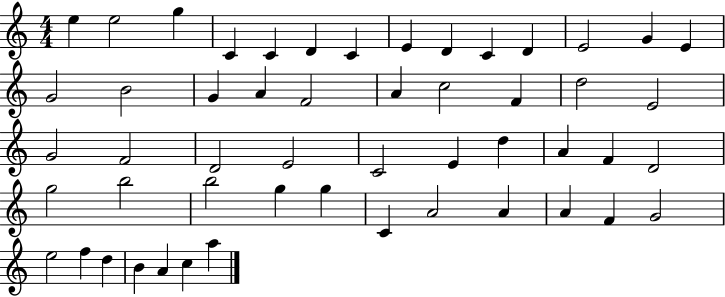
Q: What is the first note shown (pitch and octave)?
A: E5